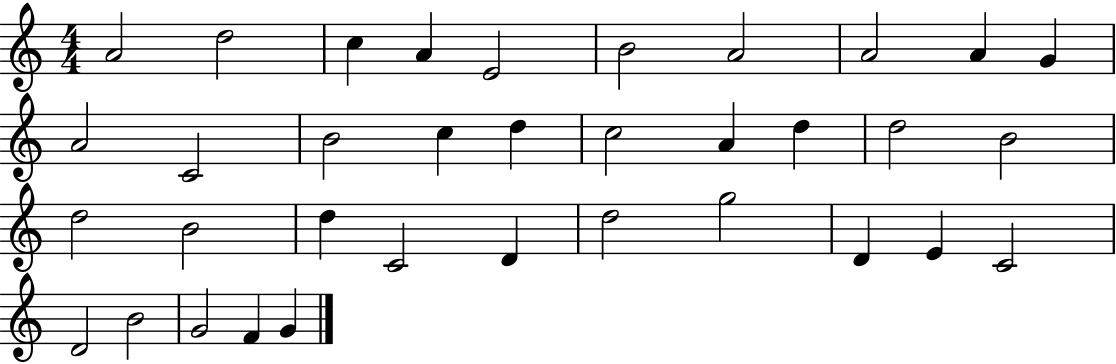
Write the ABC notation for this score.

X:1
T:
M:4/4
L:1/8
K:C
A4 d4 | c2 A2 E4 | B4 A4 | A4 A2 G2 |
A4 C4 | B4 c2 d2 | c4 A2 d2 | d4 B4 |
d4 B4 | d2 C4 D2 | d4 g4 | D2 E2 C4 |
D4 B4 | G4 F2 G2 |]